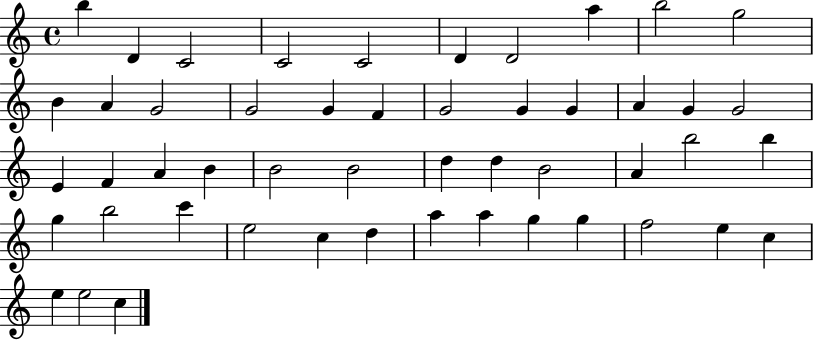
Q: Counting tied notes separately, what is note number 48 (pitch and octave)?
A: E5